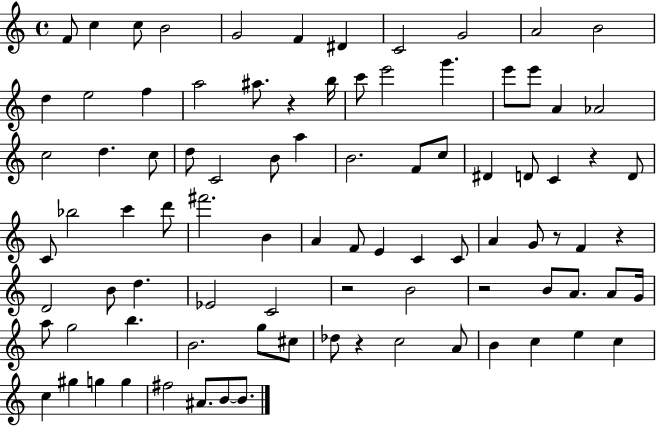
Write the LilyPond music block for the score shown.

{
  \clef treble
  \time 4/4
  \defaultTimeSignature
  \key c \major
  f'8 c''4 c''8 b'2 | g'2 f'4 dis'4 | c'2 g'2 | a'2 b'2 | \break d''4 e''2 f''4 | a''2 ais''8. r4 b''16 | c'''8 e'''2 g'''4. | e'''8 e'''8 a'4 aes'2 | \break c''2 d''4. c''8 | d''8 c'2 b'8 a''4 | b'2. f'8 c''8 | dis'4 d'8 c'4 r4 d'8 | \break c'8 bes''2 c'''4 d'''8 | fis'''2. b'4 | a'4 f'8 e'4 c'4 c'8 | a'4 g'8 r8 f'4 r4 | \break d'2 b'8 d''4. | ees'2 c'2 | r2 b'2 | r2 b'8 a'8. a'8 g'16 | \break a''8 g''2 b''4. | b'2. g''8 cis''8 | des''8 r4 c''2 a'8 | b'4 c''4 e''4 c''4 | \break c''4 gis''4 g''4 g''4 | fis''2 ais'8. b'8~ b'8. | \bar "|."
}